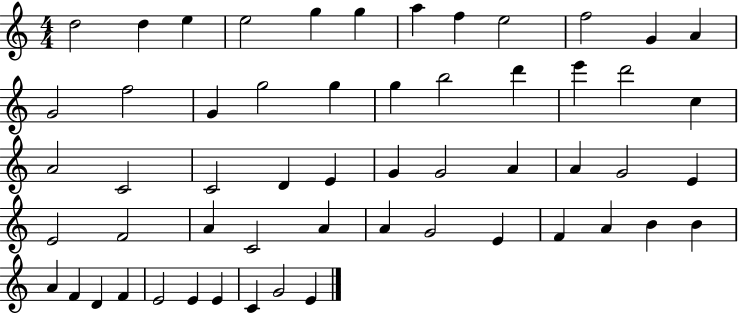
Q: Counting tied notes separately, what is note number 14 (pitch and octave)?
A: F5